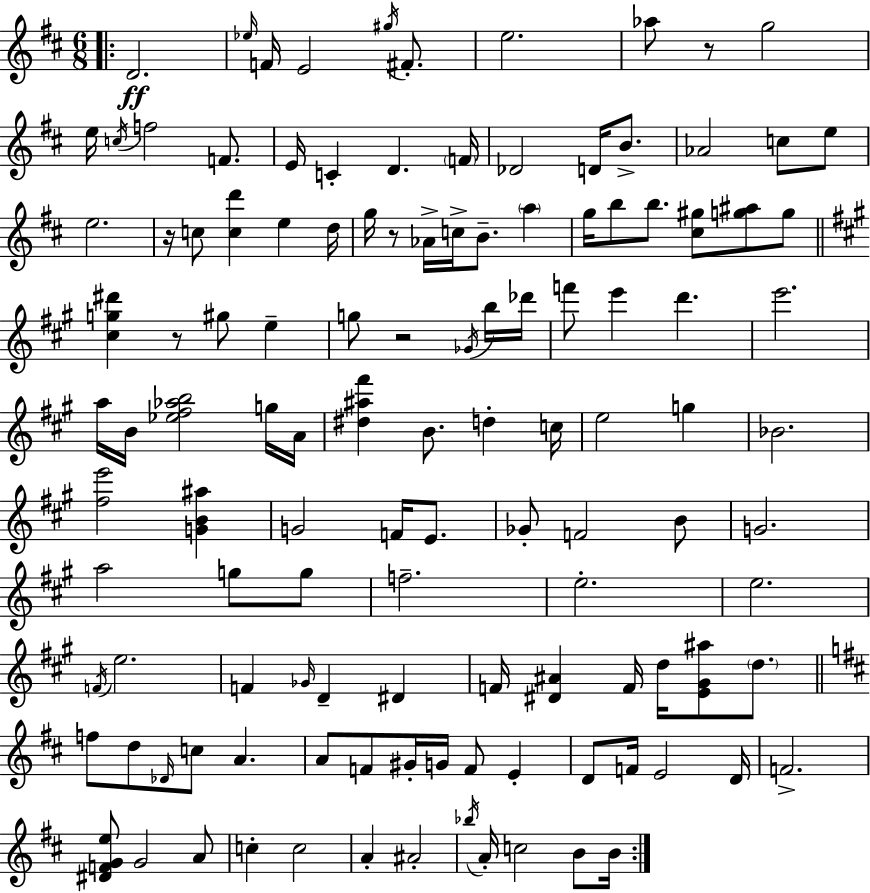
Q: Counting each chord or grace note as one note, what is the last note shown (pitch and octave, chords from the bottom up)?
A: B4